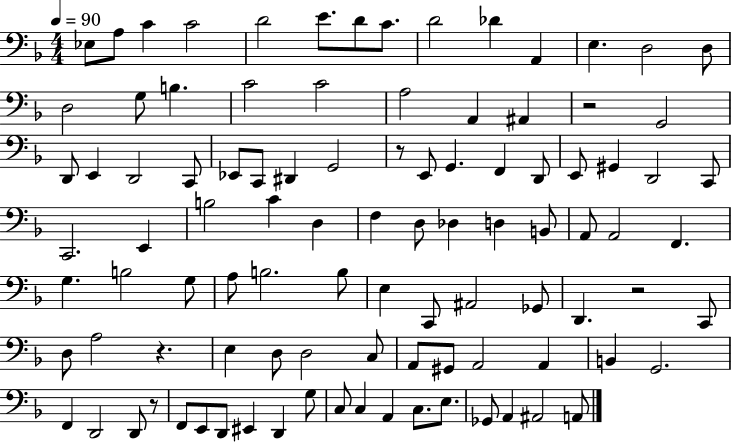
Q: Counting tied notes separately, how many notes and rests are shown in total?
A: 99